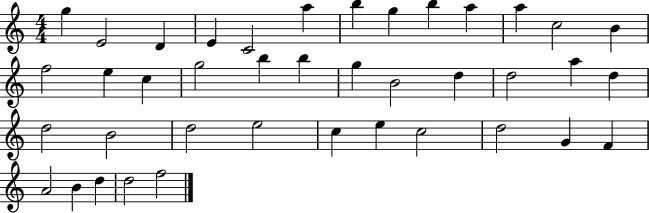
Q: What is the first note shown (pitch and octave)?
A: G5